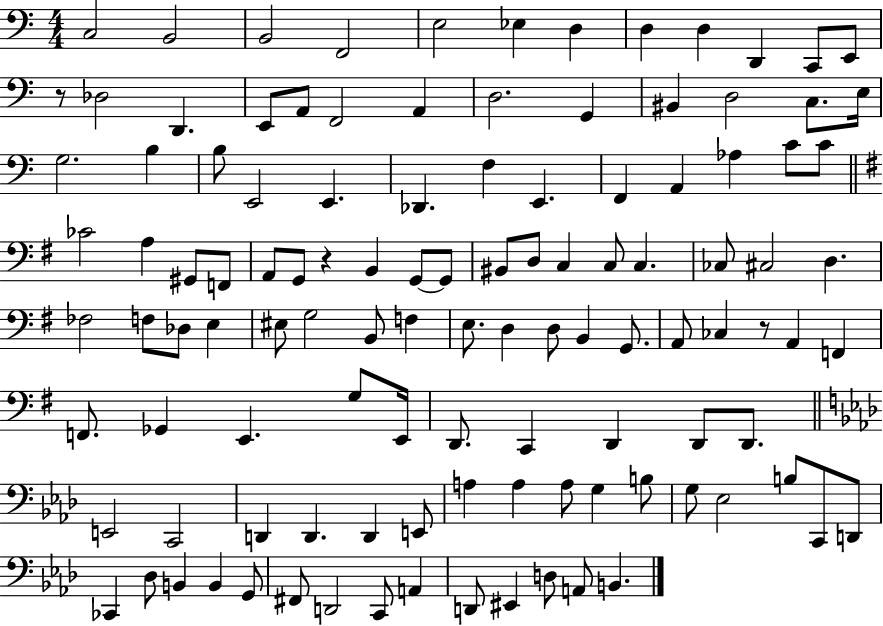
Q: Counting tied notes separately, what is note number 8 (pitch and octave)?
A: D3